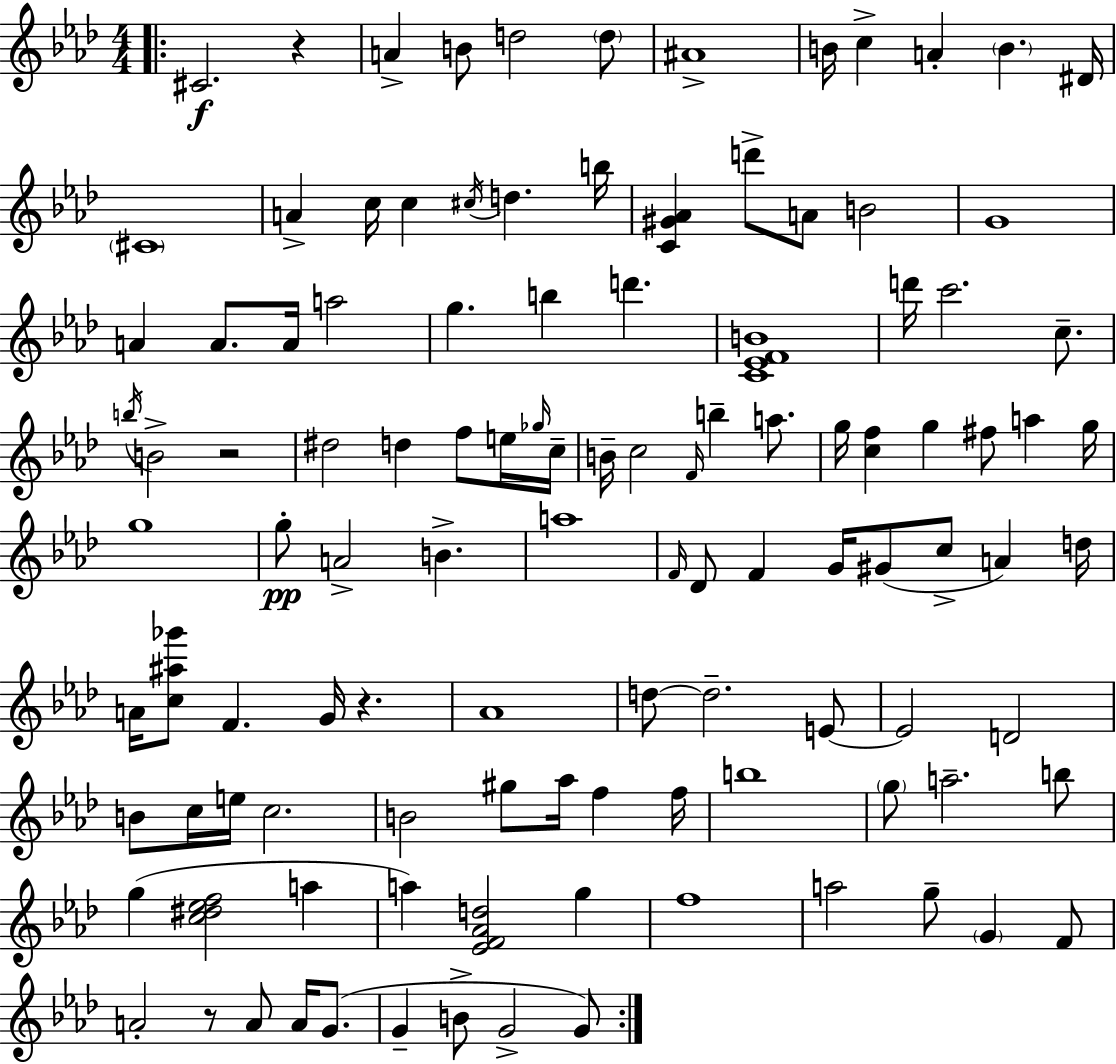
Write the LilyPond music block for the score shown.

{
  \clef treble
  \numericTimeSignature
  \time 4/4
  \key aes \major
  \repeat volta 2 { \bar ".|:" cis'2.\f r4 | a'4-> b'8 d''2 \parenthesize d''8 | ais'1-> | b'16 c''4-> a'4-. \parenthesize b'4. dis'16 | \break \parenthesize cis'1 | a'4-> c''16 c''4 \acciaccatura { cis''16 } d''4. b''16 | <c' gis' aes'>4 d'''8-> a'8 b'2 | g'1 | \break a'4 a'8. a'16 a''2 | g''4. b''4 d'''4. | <c' ees' f' b'>1 | d'''16 c'''2. c''8.-- | \break \acciaccatura { b''16 } b'2-> r2 | dis''2 d''4 f''8 e''16 \grace { ges''16 } c''16-- | b'16-- c''2 \grace { f'16 } b''4-- a''8. | g''16 <c'' f''>4 g''4 fis''8 a''4 g''16 | \break g''1 | g''8-.\pp a'2-> b'4.-> | a''1 | \grace { f'16 } des'8 f'4 g'16 gis'8( c''8-> a'4) d''16 | \break a'16 <c'' ais'' ges'''>8 f'4. g'16 r4. | aes'1 | d''8~ d''2.-- e'8~ | e'2 d'2 | \break b'8 c''16 e''16 c''2. | b'2 gis''8 aes''16 f''4 f''16 | b''1 | \parenthesize g''8 a''2.-- b''8 | \break g''4( <c'' dis'' ees'' f''>2 a''4 | a''4) <ees' f' aes' d''>2 g''4 | f''1 | a''2 g''8-- \parenthesize g'4 f'8 | \break a'2-. r8 a'8 a'16 g'8.( | g'4-- b'8-> g'2-> g'8) | }
}